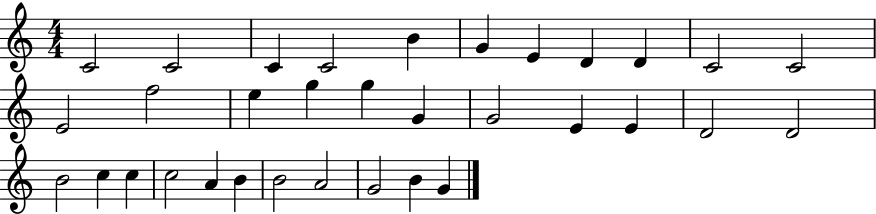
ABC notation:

X:1
T:
M:4/4
L:1/8
K:C
C4 C4 | C2 C4 B2 | G2 E2 D2 D2 | C4 C4 |
E4 f4 | e2 g2 g2 G2 | G4 E2 E2 | D4 D4 |
B4 c2 c2 | c4 A2 B2 | B4 A4 | G4 B2 G2 |]